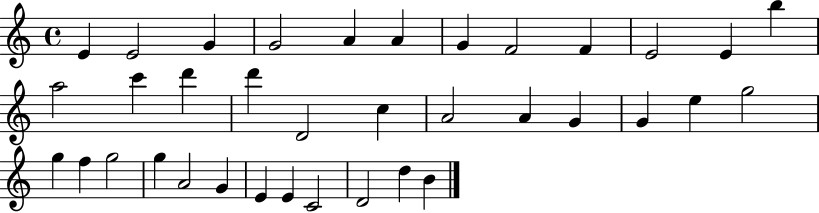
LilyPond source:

{
  \clef treble
  \time 4/4
  \defaultTimeSignature
  \key c \major
  e'4 e'2 g'4 | g'2 a'4 a'4 | g'4 f'2 f'4 | e'2 e'4 b''4 | \break a''2 c'''4 d'''4 | d'''4 d'2 c''4 | a'2 a'4 g'4 | g'4 e''4 g''2 | \break g''4 f''4 g''2 | g''4 a'2 g'4 | e'4 e'4 c'2 | d'2 d''4 b'4 | \break \bar "|."
}